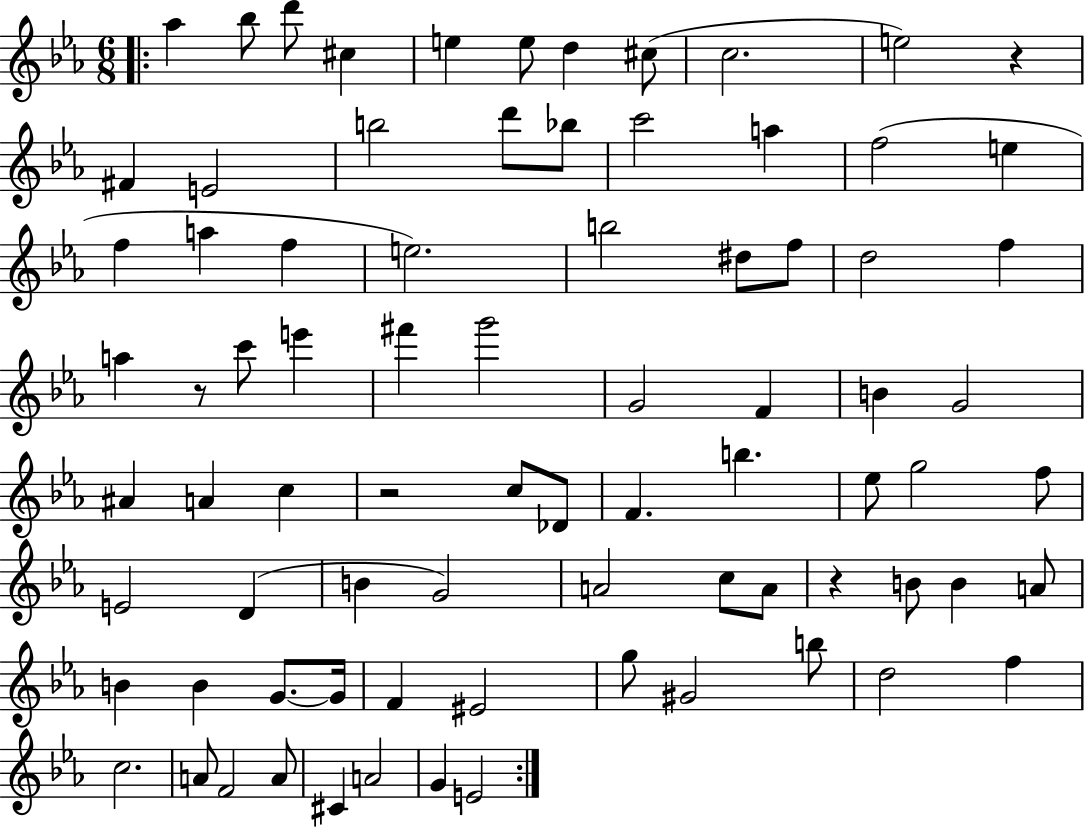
{
  \clef treble
  \numericTimeSignature
  \time 6/8
  \key ees \major
  \repeat volta 2 { \bar ".|:" aes''4 bes''8 d'''8 cis''4 | e''4 e''8 d''4 cis''8( | c''2. | e''2) r4 | \break fis'4 e'2 | b''2 d'''8 bes''8 | c'''2 a''4 | f''2( e''4 | \break f''4 a''4 f''4 | e''2.) | b''2 dis''8 f''8 | d''2 f''4 | \break a''4 r8 c'''8 e'''4 | fis'''4 g'''2 | g'2 f'4 | b'4 g'2 | \break ais'4 a'4 c''4 | r2 c''8 des'8 | f'4. b''4. | ees''8 g''2 f''8 | \break e'2 d'4( | b'4 g'2) | a'2 c''8 a'8 | r4 b'8 b'4 a'8 | \break b'4 b'4 g'8.~ g'16 | f'4 eis'2 | g''8 gis'2 b''8 | d''2 f''4 | \break c''2. | a'8 f'2 a'8 | cis'4 a'2 | g'4 e'2 | \break }
}